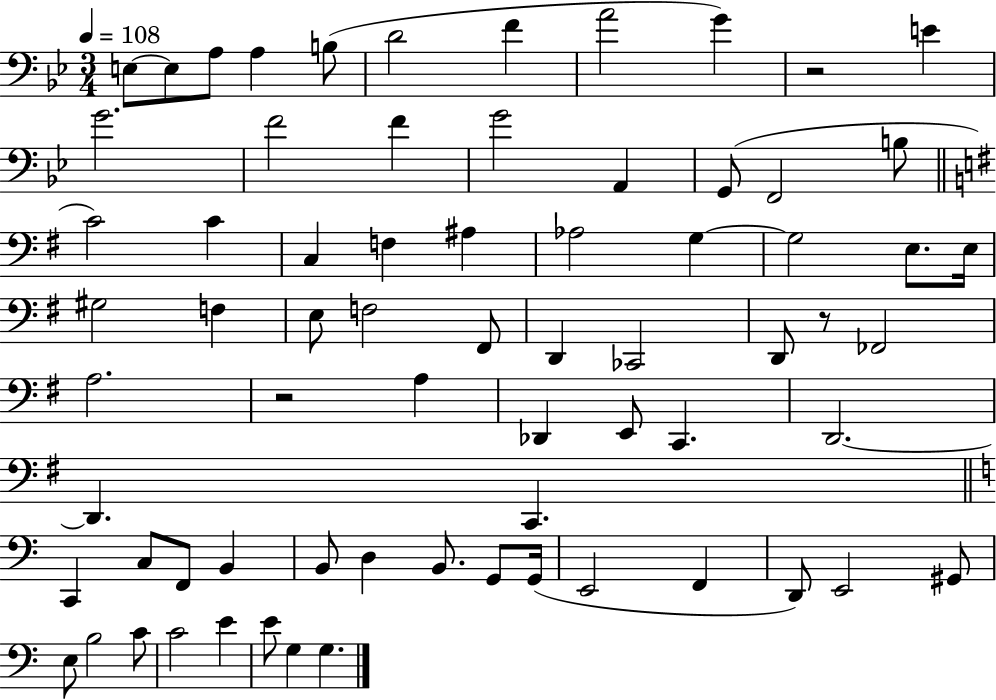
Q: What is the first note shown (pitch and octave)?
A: E3